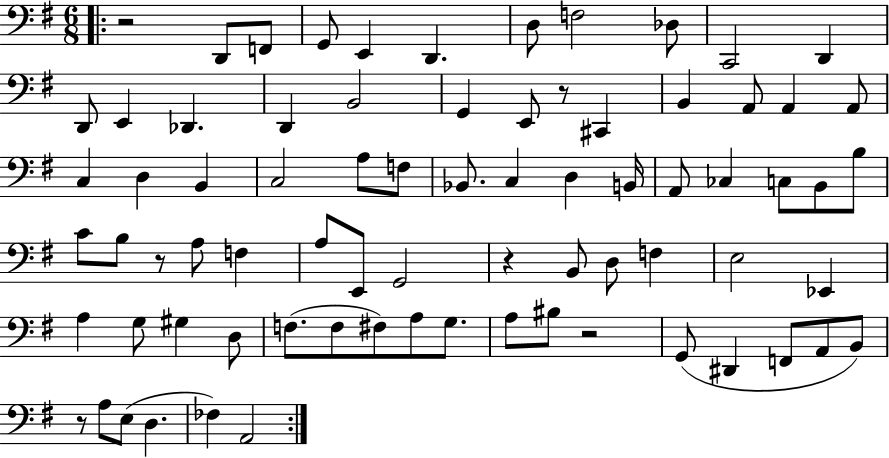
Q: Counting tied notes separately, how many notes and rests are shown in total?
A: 76